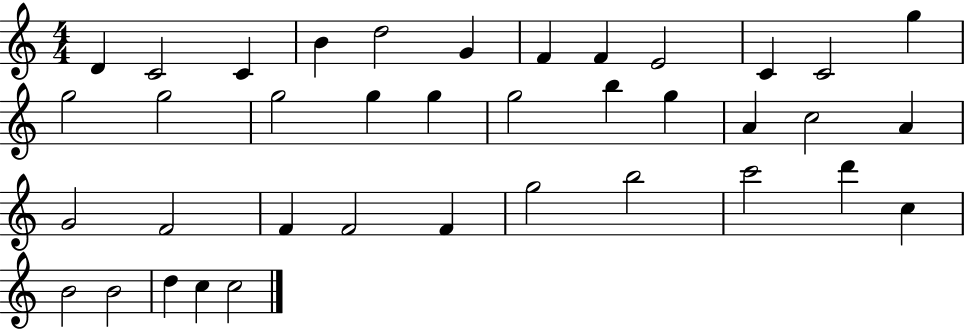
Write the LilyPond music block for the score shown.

{
  \clef treble
  \numericTimeSignature
  \time 4/4
  \key c \major
  d'4 c'2 c'4 | b'4 d''2 g'4 | f'4 f'4 e'2 | c'4 c'2 g''4 | \break g''2 g''2 | g''2 g''4 g''4 | g''2 b''4 g''4 | a'4 c''2 a'4 | \break g'2 f'2 | f'4 f'2 f'4 | g''2 b''2 | c'''2 d'''4 c''4 | \break b'2 b'2 | d''4 c''4 c''2 | \bar "|."
}